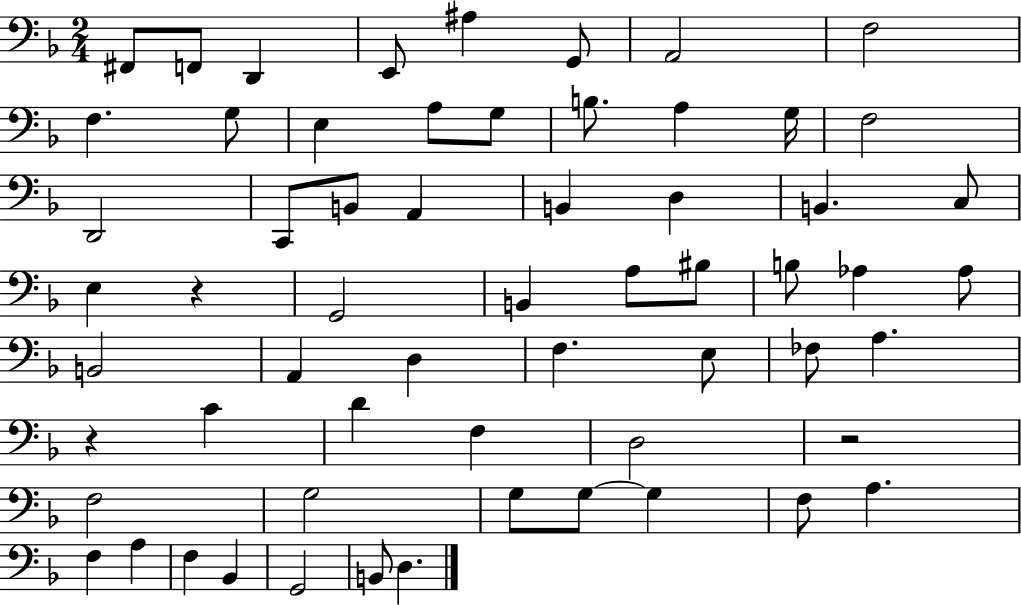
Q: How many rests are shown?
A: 3